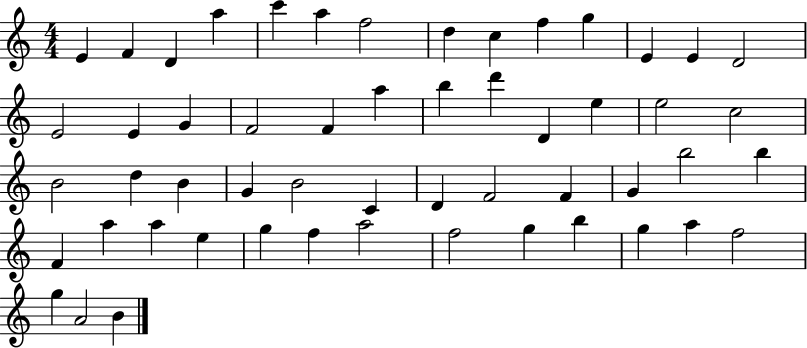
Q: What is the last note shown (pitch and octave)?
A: B4